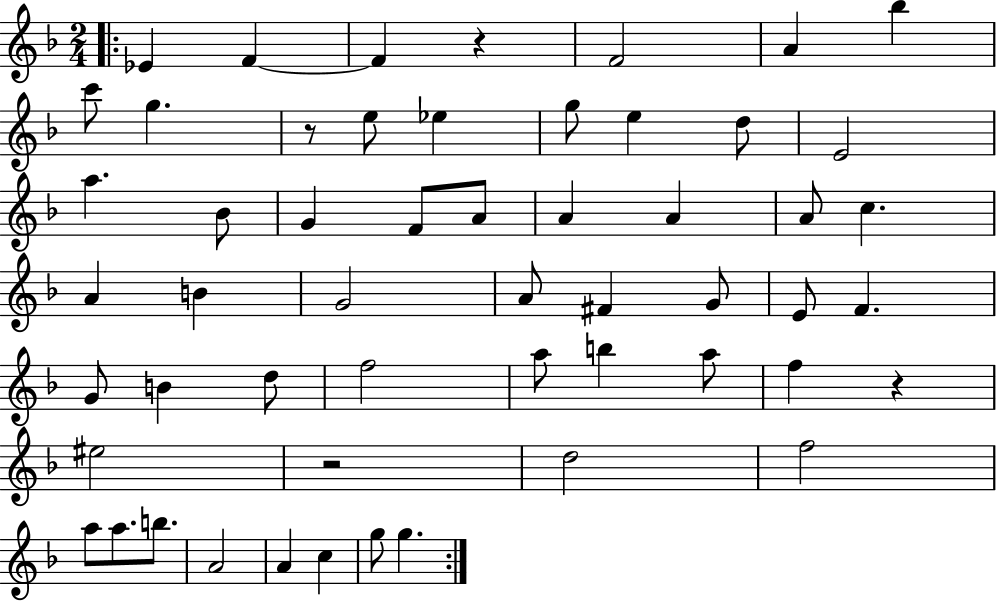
Eb4/q F4/q F4/q R/q F4/h A4/q Bb5/q C6/e G5/q. R/e E5/e Eb5/q G5/e E5/q D5/e E4/h A5/q. Bb4/e G4/q F4/e A4/e A4/q A4/q A4/e C5/q. A4/q B4/q G4/h A4/e F#4/q G4/e E4/e F4/q. G4/e B4/q D5/e F5/h A5/e B5/q A5/e F5/q R/q E#5/h R/h D5/h F5/h A5/e A5/e. B5/e. A4/h A4/q C5/q G5/e G5/q.